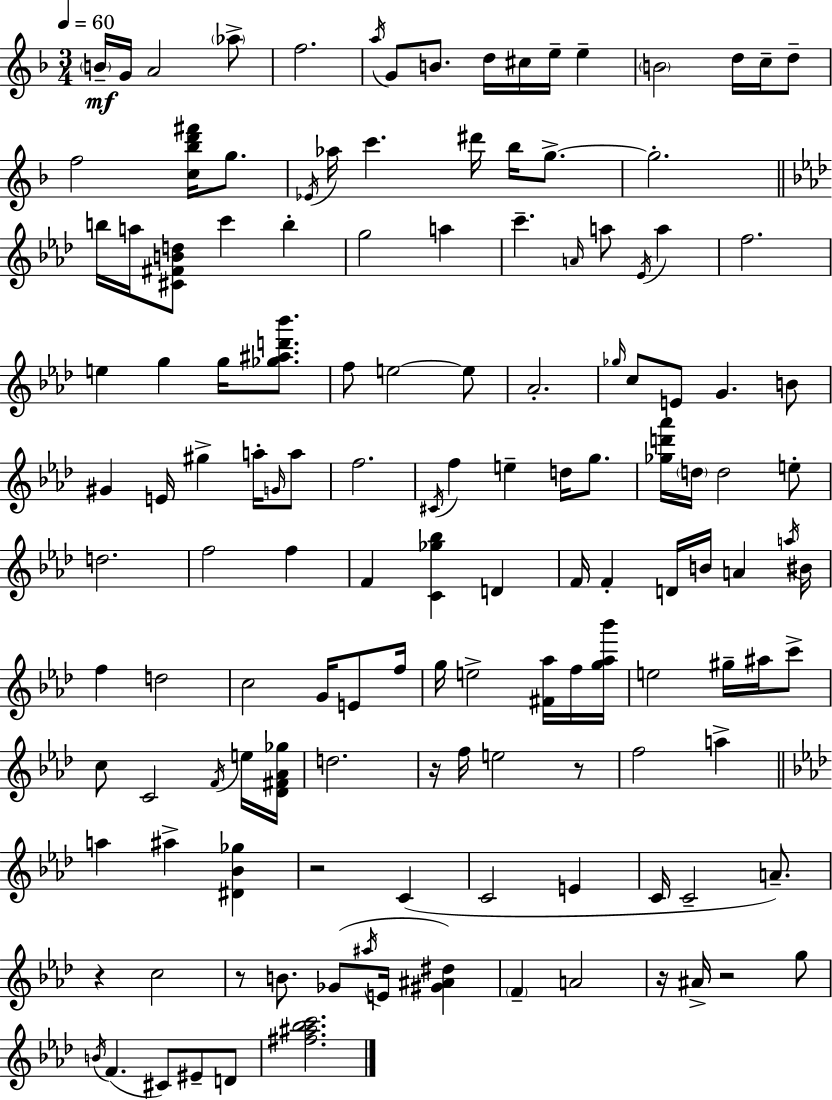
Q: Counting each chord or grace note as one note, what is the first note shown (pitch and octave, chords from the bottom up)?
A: B4